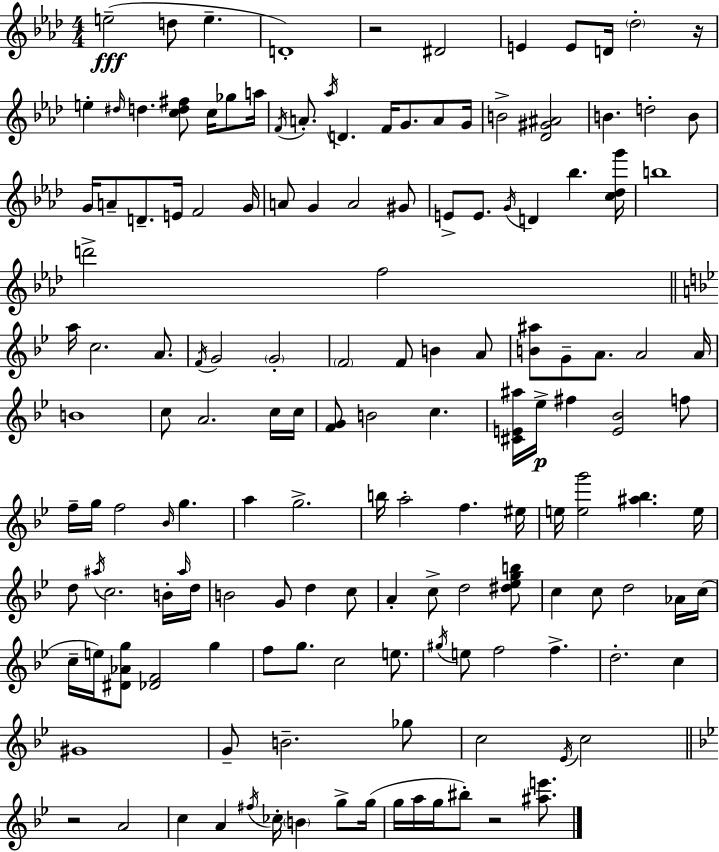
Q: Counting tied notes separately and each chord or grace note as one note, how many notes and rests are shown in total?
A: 149